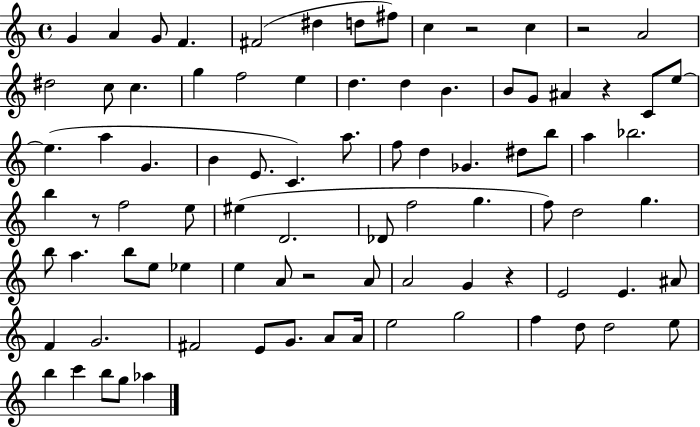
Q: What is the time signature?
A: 4/4